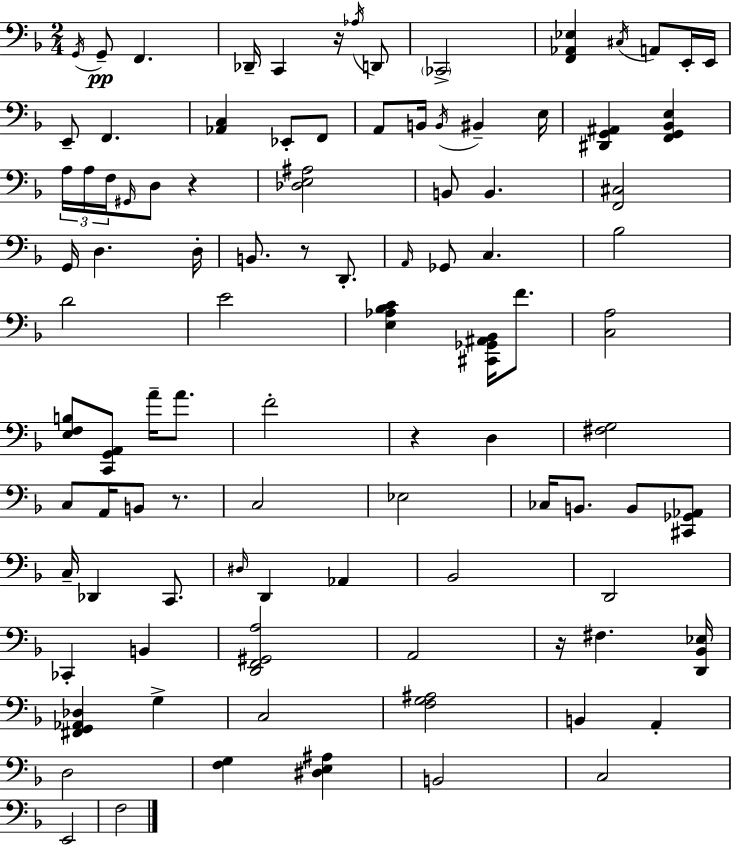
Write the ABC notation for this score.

X:1
T:
M:2/4
L:1/8
K:F clef=bass
{/G,,/2} !pp!!tenuto!G,, F,,3 | !tenuto!_D,,/2 C,,2 z/2 {/_A,/2} =D,, | !accent!_C,,4 | [F,,_A,,_E,]2 {/^C,/2} =A,, .=E,,/2 =E,,/2 |
!tenuto!E,, F,,3 | [_A,,C,]2 ._E,, F,, | A,, =B,,/2 {/=B,,/2} !tenuto!^B,,2 E,/2 | [^D,,G,,^A,,]2 [F,,G,,B,,E,]2 |
(3A,/2 A,/2 F,/2 {^G,,/2} D, z2 | [_D,E,^A,]4 | =B,, =B,,3 | [F,,^C,]4 |
G,,/2 D,3 .D,/2 | =B,,3/2 z .D,,3/2 | {A,,/2} _G,, C,3 | B,4 |
D4 | E4 | [E,_A,B,C]2 [^C,,_G,,^A,,B,,]/2 F3/2 | [C,A,]4 |
[E,F,=B,] [C,,G,,A,,] !tenuto!A/2 A3/2 | .F4 | z2 D,2 | [^F,G,]4 |
C, A,,/2 =B,, z3/2 | C,4 | _E,4 | _C,/2 =B,,3/2 =B,, [^C,,_G,,_A,,] |
!tenuto!C,/2 _D,,2 C,,3/2 | {^D,/2} =D,,2 _A,,2 | B,,4 | D,,4 |
._C,,2 =B,,2 | [D,,F,,^G,,A,]4 | A,,4 | z/2 ^F,3 [D,,B,,_E,]/2 |
[^F,,G,,_A,,_D,]2 !accent!G,2 | C,4 | [F,G,^A,]4 | =B,,2 .A,,2 |
D,4 | [F,G,]2 [^D,E,^A,]2 | =B,,4 | C,4 |
E,,4 | F,4 |]